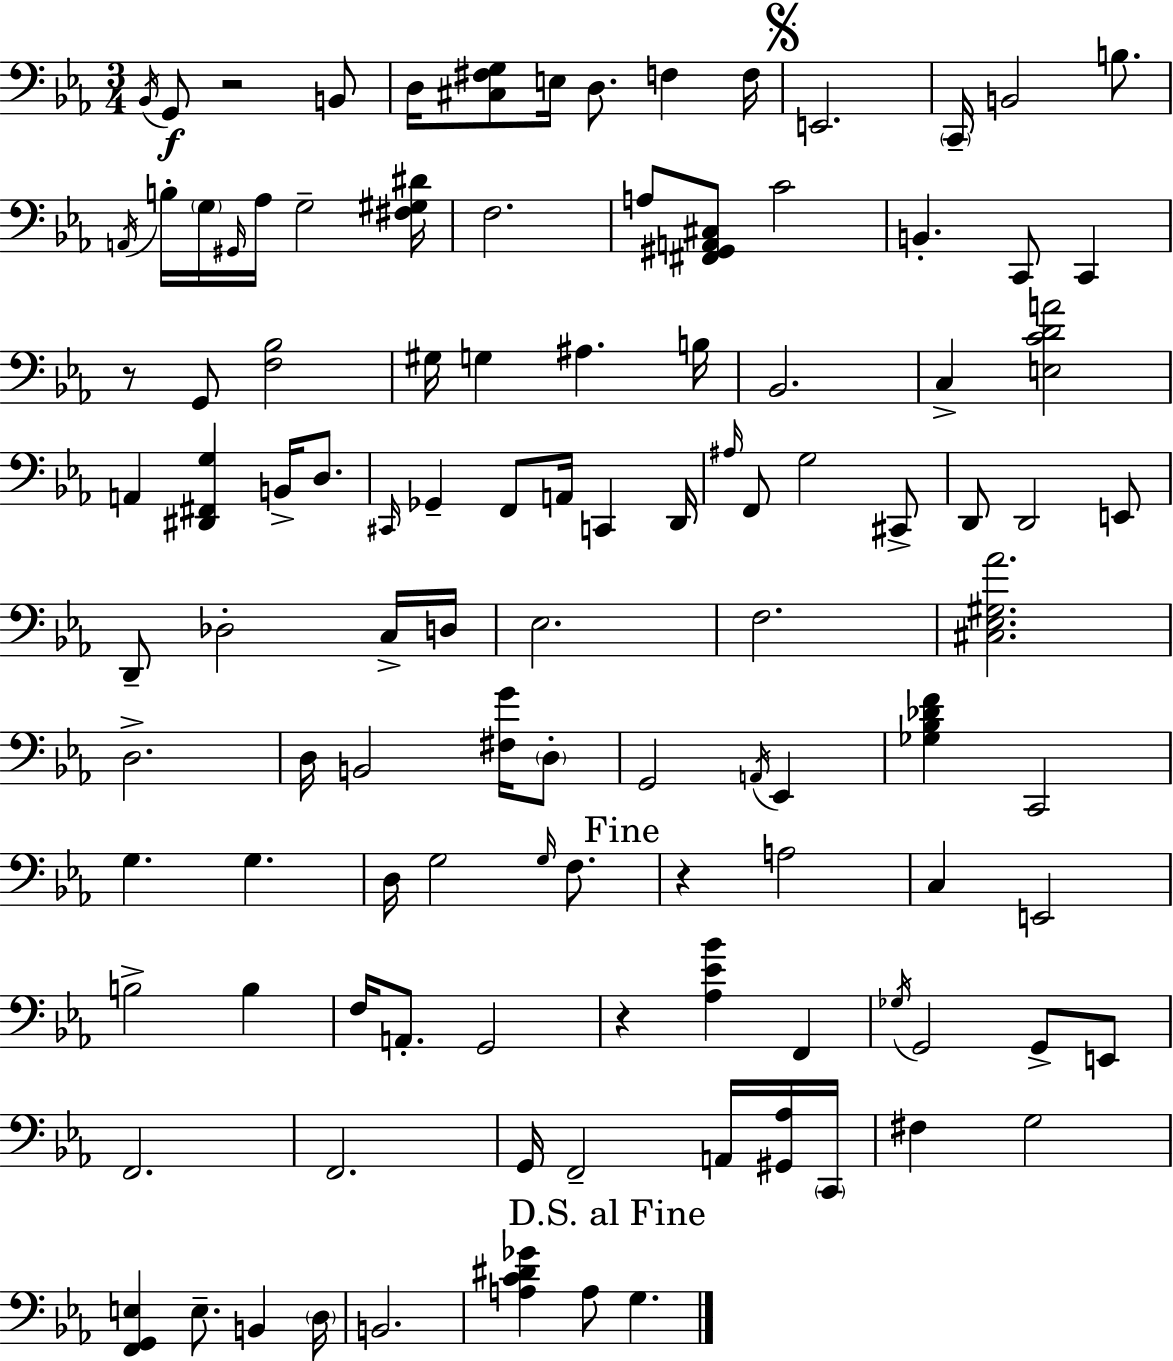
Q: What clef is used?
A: bass